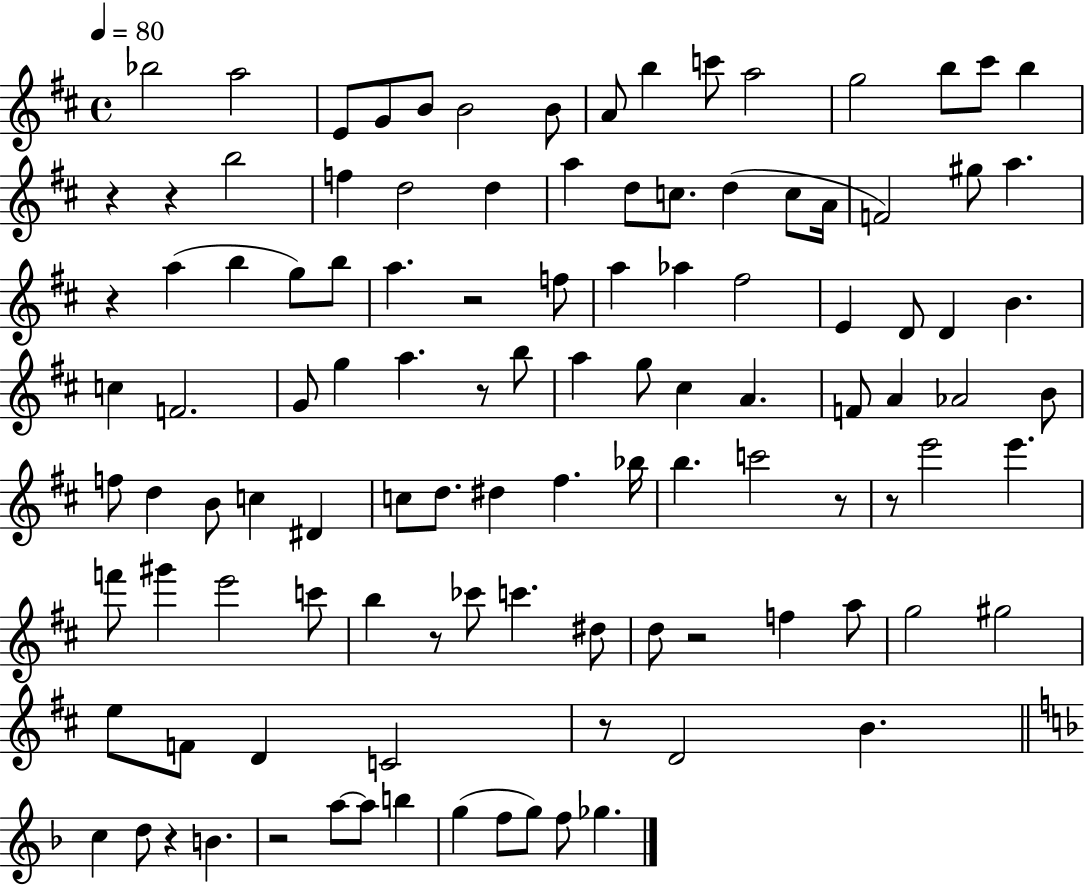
{
  \clef treble
  \time 4/4
  \defaultTimeSignature
  \key d \major
  \tempo 4 = 80
  bes''2 a''2 | e'8 g'8 b'8 b'2 b'8 | a'8 b''4 c'''8 a''2 | g''2 b''8 cis'''8 b''4 | \break r4 r4 b''2 | f''4 d''2 d''4 | a''4 d''8 c''8. d''4( c''8 a'16 | f'2) gis''8 a''4. | \break r4 a''4( b''4 g''8) b''8 | a''4. r2 f''8 | a''4 aes''4 fis''2 | e'4 d'8 d'4 b'4. | \break c''4 f'2. | g'8 g''4 a''4. r8 b''8 | a''4 g''8 cis''4 a'4. | f'8 a'4 aes'2 b'8 | \break f''8 d''4 b'8 c''4 dis'4 | c''8 d''8. dis''4 fis''4. bes''16 | b''4. c'''2 r8 | r8 e'''2 e'''4. | \break f'''8 gis'''4 e'''2 c'''8 | b''4 r8 ces'''8 c'''4. dis''8 | d''8 r2 f''4 a''8 | g''2 gis''2 | \break e''8 f'8 d'4 c'2 | r8 d'2 b'4. | \bar "||" \break \key d \minor c''4 d''8 r4 b'4. | r2 a''8~ a''8 b''4 | g''4( f''8 g''8) f''8 ges''4. | \bar "|."
}